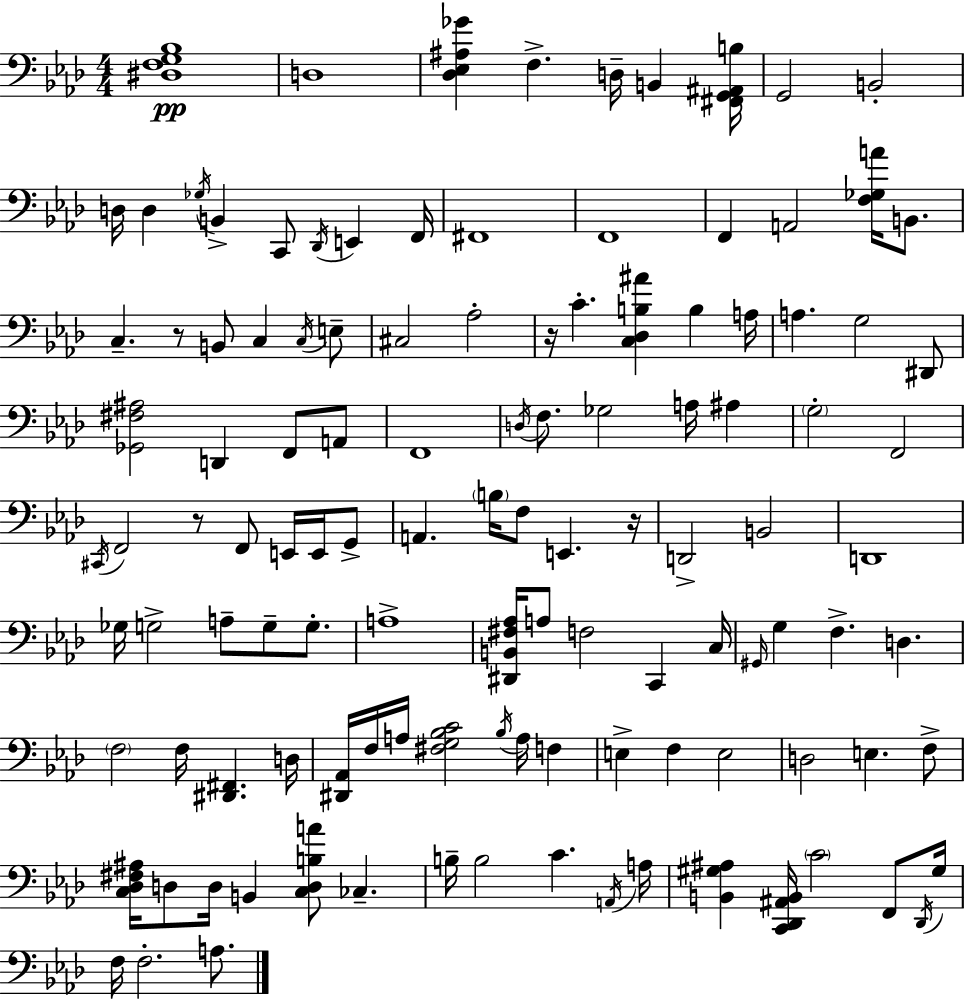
{
  \clef bass
  \numericTimeSignature
  \time 4/4
  \key f \minor
  <dis f g bes>1\pp | d1 | <des ees ais ges'>4 f4.-> d16-- b,4 <fis, g, ais, b>16 | g,2 b,2-. | \break d16 d4 \acciaccatura { ges16 } b,4-> c,8 \acciaccatura { des,16 } e,4 f,16 | fis,1 | f,1 | f,4 a,2 <f ges a'>16 b,8. | \break c4.-- r8 b,8 c4 \acciaccatura { c16 } e8-- | cis2 aes2-. | r16 c'4.-. <c des b ais'>4 b4 a16 | a4. g2 dis,8 | \break <ges, fis ais>2 d,4 f,8 a,8 | f,1 | \acciaccatura { d16 } f8. ges2 a16 ais4 | \parenthesize g2-. f,2 | \break \acciaccatura { cis,16 } f,2 r8 f,8 e,16 e,16 g,8-> | a,4. \parenthesize b16 f8 e,4. r16 | d,2-> b,2 | d,1 | \break ges16 g2-> a8-- g8-- g8.-. | a1-> | <dis, b, fis aes>16 a8 f2 c,4 c16 | \grace { gis,16 } g4 f4.-> d4. | \break \parenthesize f2 f16 <dis, fis,>4. d16 | <dis, aes,>16 f16 a16 <fis g bes c'>2 \acciaccatura { bes16 } a16 f4 | e4-> f4 e2 | d2 e4. f8-> | \break <c des fis ais>16 d8 d16 b,4 <c d b a'>8 ces4.-- | b16-- b2 c'4. \acciaccatura { a,16 } a16 | <b, gis ais>4 <c, des, ais, b,>16 \parenthesize c'2 f,8 \acciaccatura { des,16 } gis16 | f16 f2.-. a8. | \break \bar "|."
}